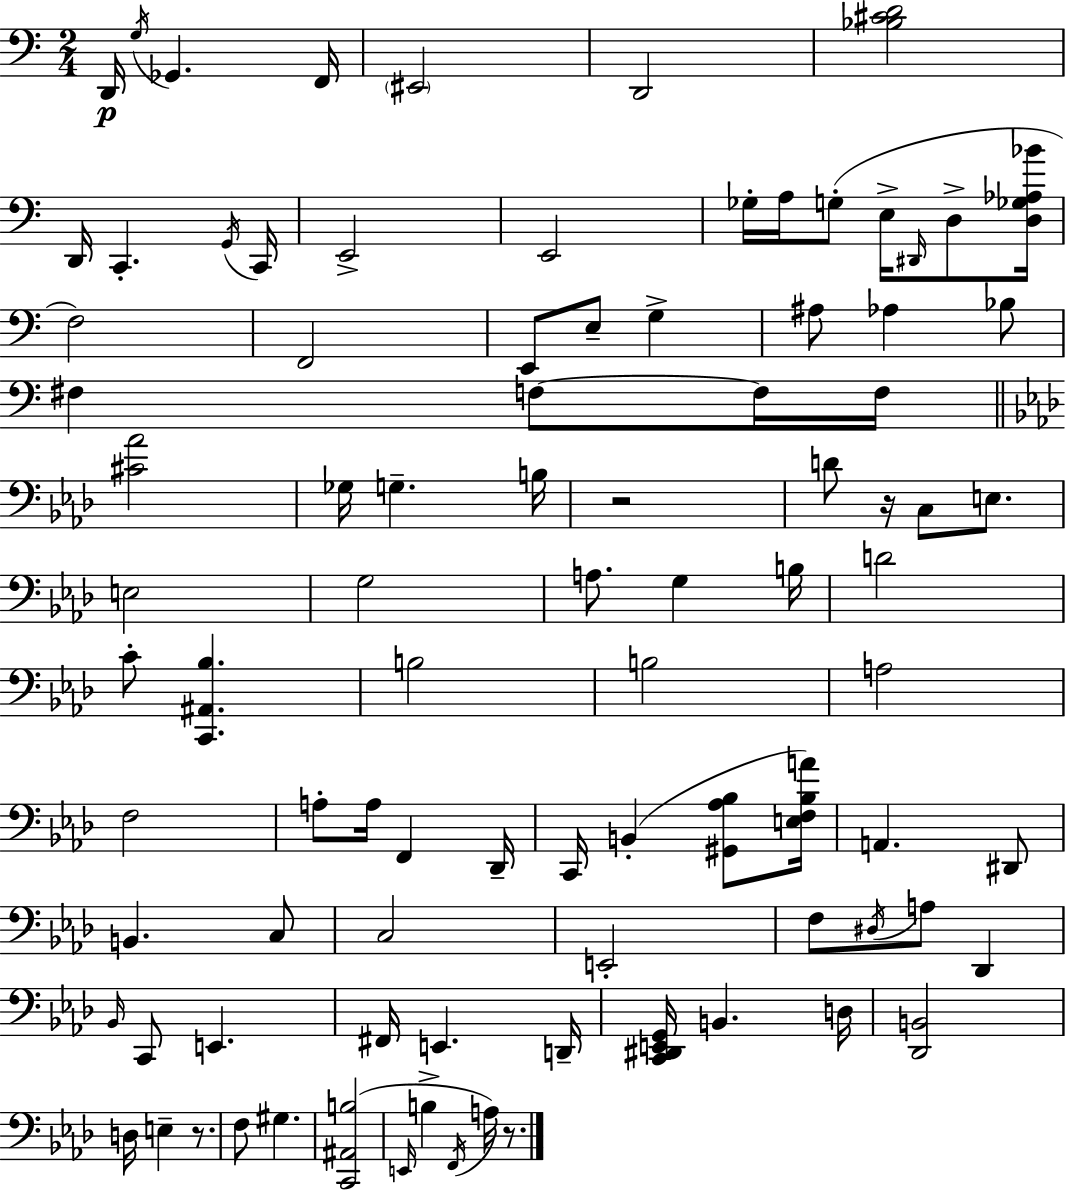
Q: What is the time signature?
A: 2/4